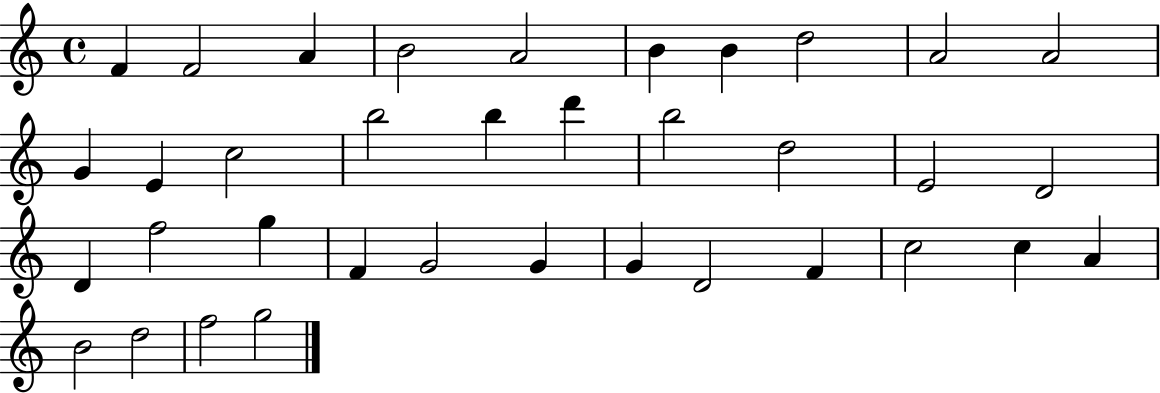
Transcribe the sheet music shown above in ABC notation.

X:1
T:
M:C
L:1/8
K:C
F2 F4 A2 | B4 A4 | B2 B2 d4 | A4 A4 |
G2 E2 c4 | b4 b2 d'2 | b4 d4 | E4 D4 |
D2 f4 g2 | F2 G4 G2 | G2 D4 F2 | c4 c2 A2 |
B4 d4 | f4 g4 |]